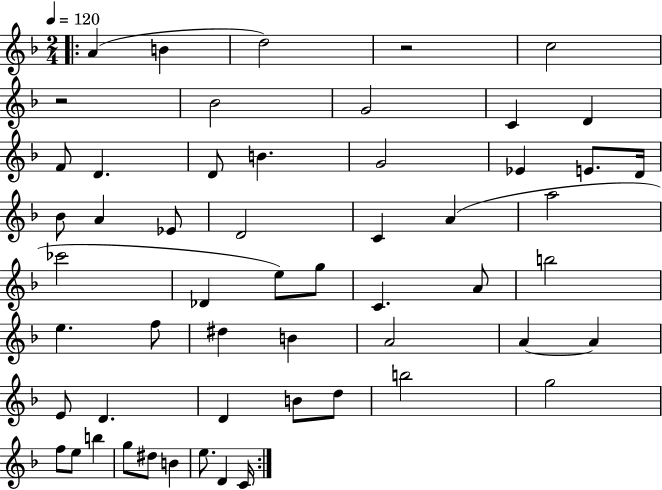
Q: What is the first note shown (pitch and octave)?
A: A4